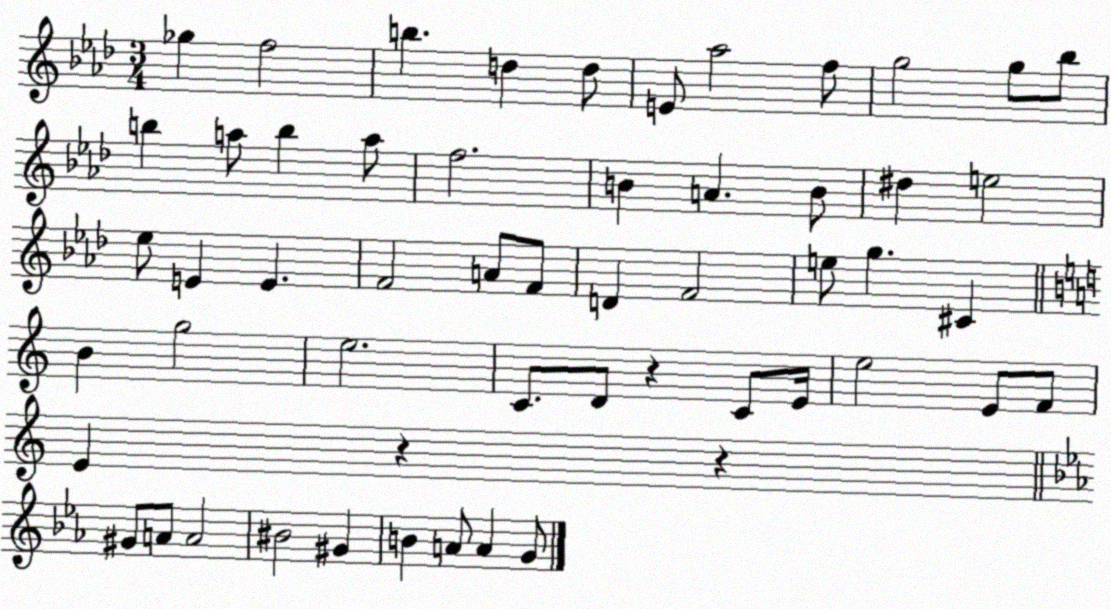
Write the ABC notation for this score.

X:1
T:
M:3/4
L:1/8
K:Ab
_g2 f4 | =b3 =d2 =d | =E a4 f | g4 g b |
=b2 =a =b2 =a | f6 | =B2 =A3 =B | ^d2 =e4 |
e =E2 =E3 | F4 =A F | =D2 F4 | =e g3 ^C2 ||
K:Am
B2 g4 | e6 | C3/2 D z2 C E/2 | e4 E F |
E2 z2 z2 ||
K:Cm
^G =A =A4 | ^B4 ^G2 | =B2 =A =A2 G |]